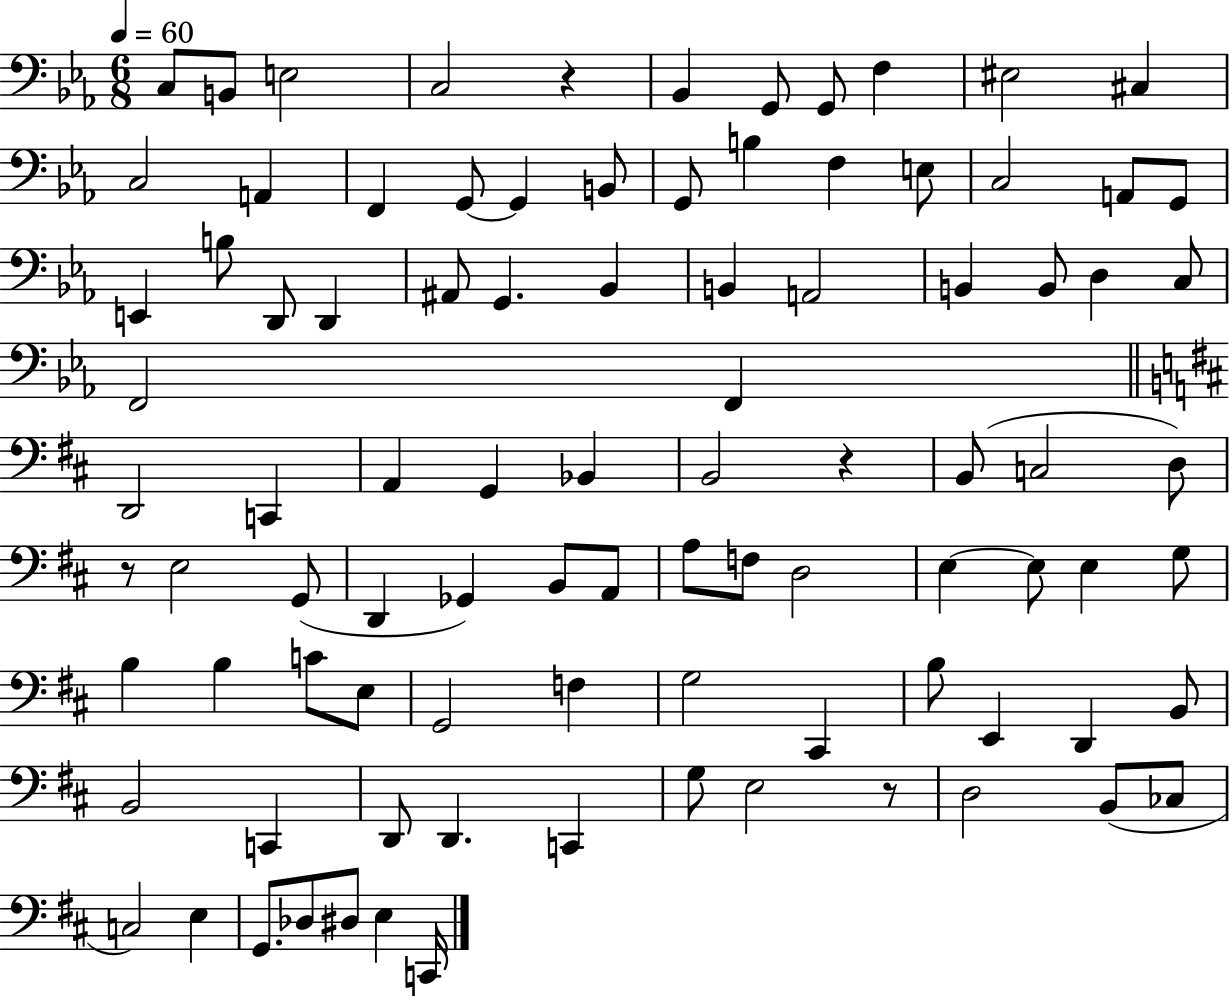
{
  \clef bass
  \numericTimeSignature
  \time 6/8
  \key ees \major
  \tempo 4 = 60
  c8 b,8 e2 | c2 r4 | bes,4 g,8 g,8 f4 | eis2 cis4 | \break c2 a,4 | f,4 g,8~ g,4 b,8 | g,8 b4 f4 e8 | c2 a,8 g,8 | \break e,4 b8 d,8 d,4 | ais,8 g,4. bes,4 | b,4 a,2 | b,4 b,8 d4 c8 | \break f,2 f,4 | \bar "||" \break \key d \major d,2 c,4 | a,4 g,4 bes,4 | b,2 r4 | b,8( c2 d8) | \break r8 e2 g,8( | d,4 ges,4) b,8 a,8 | a8 f8 d2 | e4~ e8 e4 g8 | \break b4 b4 c'8 e8 | g,2 f4 | g2 cis,4 | b8 e,4 d,4 b,8 | \break b,2 c,4 | d,8 d,4. c,4 | g8 e2 r8 | d2 b,8( ces8 | \break c2) e4 | g,8. des8 dis8 e4 c,16 | \bar "|."
}